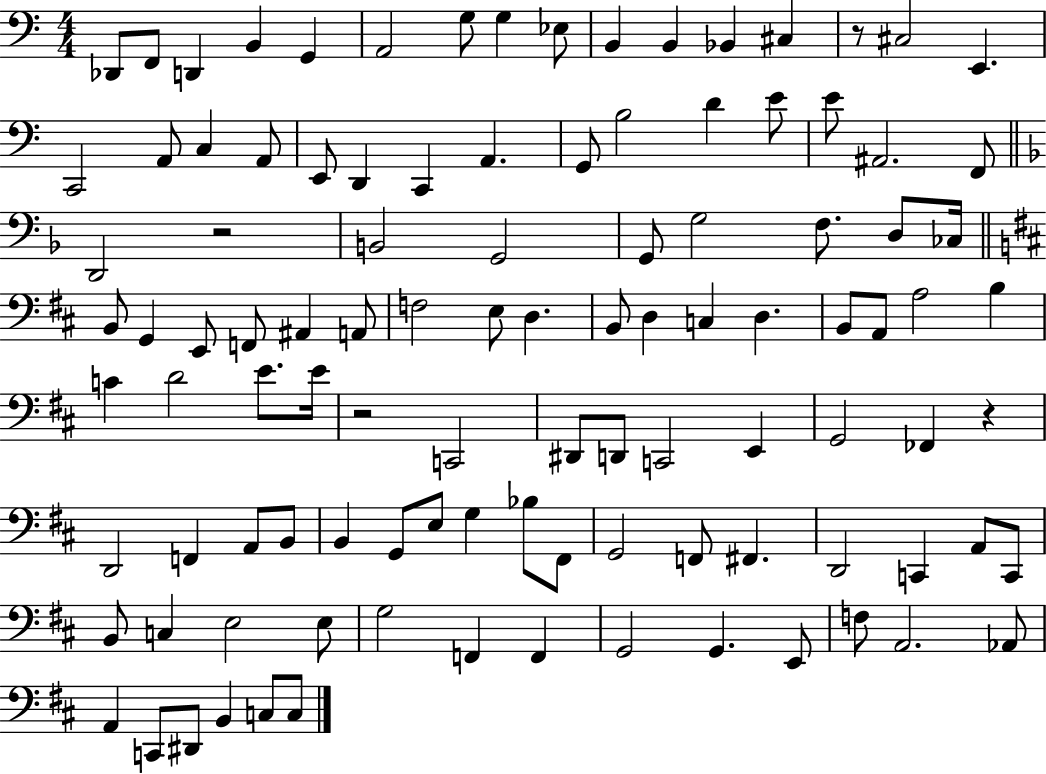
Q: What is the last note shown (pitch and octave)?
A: C3